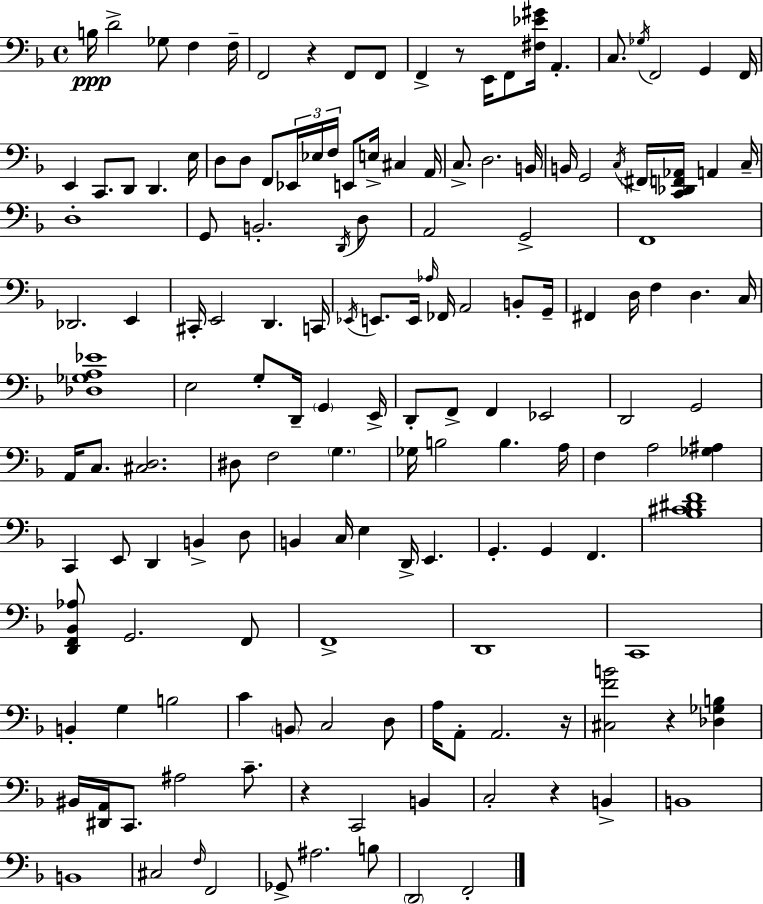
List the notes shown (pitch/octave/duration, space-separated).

B3/s D4/h Gb3/e F3/q F3/s F2/h R/q F2/e F2/e F2/q R/e E2/s F2/e [F#3,Eb4,G#4]/s A2/q. C3/e. {Gb3/s} F2/h G2/q F2/s E2/q C2/e. D2/e D2/q. E3/s D3/e D3/e F2/e 3(Eb2/s Eb3/s F3/s) E2/e E3/s C#3/q A2/s C3/e. D3/h. B2/s B2/s G2/h {C3/s} F#2/s [C2,Db2,F2,Ab2]/s A2/q C3/s D3/w G2/e B2/h. {D2/s} D3/e A2/h G2/h F2/w Db2/h. E2/q C#2/s E2/h D2/q. C2/s {Eb2/s} E2/e. E2/s {Ab3/s} Fb2/s A2/h B2/e G2/s F#2/q D3/s F3/q D3/q. C3/s [Db3,Gb3,A3,Eb4]/w E3/h G3/e D2/s G2/q E2/s D2/e F2/e F2/q Eb2/h D2/h G2/h A2/s C3/e. [C#3,D3]/h. D#3/e F3/h G3/q. Gb3/s B3/h B3/q. A3/s F3/q A3/h [Gb3,A#3]/q C2/q E2/e D2/q B2/q D3/e B2/q C3/s E3/q D2/s E2/q. G2/q. G2/q F2/q. [Bb3,C#4,D#4,F4]/w [D2,F2,Bb2,Ab3]/e G2/h. F2/e F2/w D2/w C2/w B2/q G3/q B3/h C4/q B2/e C3/h D3/e A3/s A2/e A2/h. R/s [C#3,F4,B4]/h R/q [Db3,Gb3,B3]/q B#2/s [D#2,A2]/s C2/e. A#3/h C4/e. R/q C2/h B2/q C3/h R/q B2/q B2/w B2/w C#3/h {F3/s} F2/h Gb2/e A#3/h. B3/e D2/h F2/h